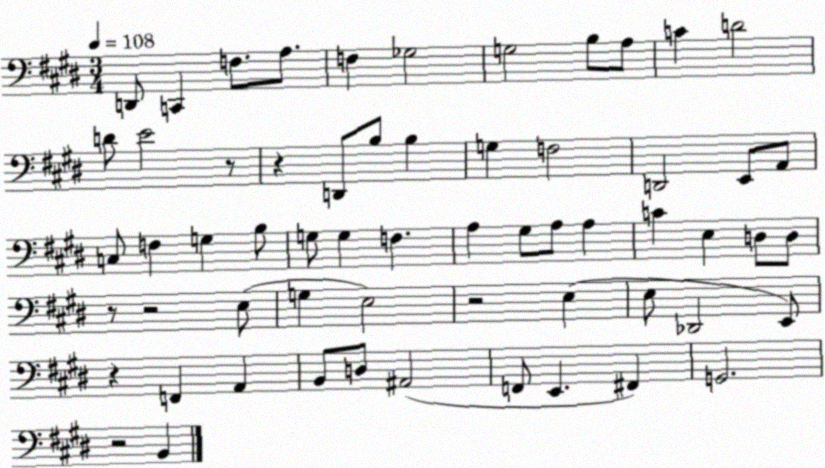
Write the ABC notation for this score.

X:1
T:
M:3/4
L:1/8
Q:1/4=108
K:E clef=bass
=D,, =C,,2 =F,3/2 A,3/2 | =F,2 _G,4 | =G,4 B, A, | =C2 =D4 |
=D E4 z | z2 =D,, B, B,2 | =G,2 =F,4 | =D,,4 E,, A,, |
=C, =F,2 =G,2 B, | =G, =G,2 =F,3 | A,2 G, A, A,2 | =C2 E,2 =D, =D, |
z z4 (E, | =G,2 E,4) | z4 (E,2 | E, _D,,4 E,,) |
z2 =F,,2 A,,2 | B,, =D, (^A,,4 | =F,, E,,3 ^F,,2) | =G,,6 |
z4 B,,2 |]